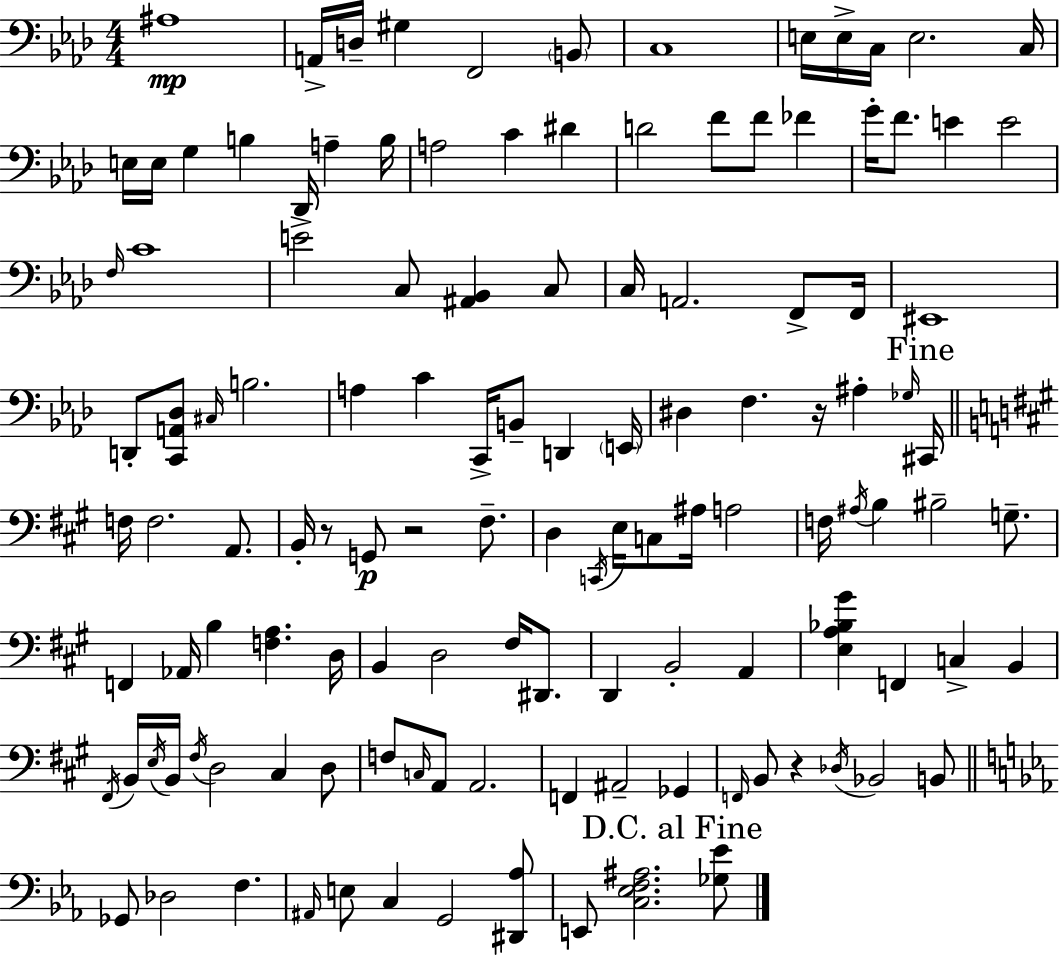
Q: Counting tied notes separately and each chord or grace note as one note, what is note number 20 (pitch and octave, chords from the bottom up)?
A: A3